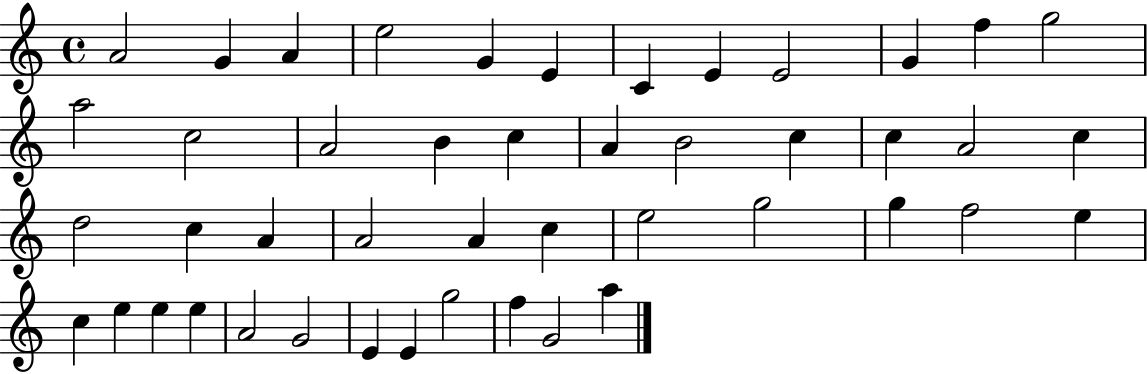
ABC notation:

X:1
T:
M:C
L:1/8
K:C
A4 G2 A2 | e4 G2 E2 | C2 E2 E4 | G2 f2 g4 |
a4 c4 | A4 B2 c2 | A2 B4 c2 | c2 A4 c2 |
d4 c2 A2 | A4 A2 c2 | e4 g4 | g2 f4 e2 |
c2 e2 e2 e2 | A4 G4 | E2 E2 g4 | f2 G4 a2 |]